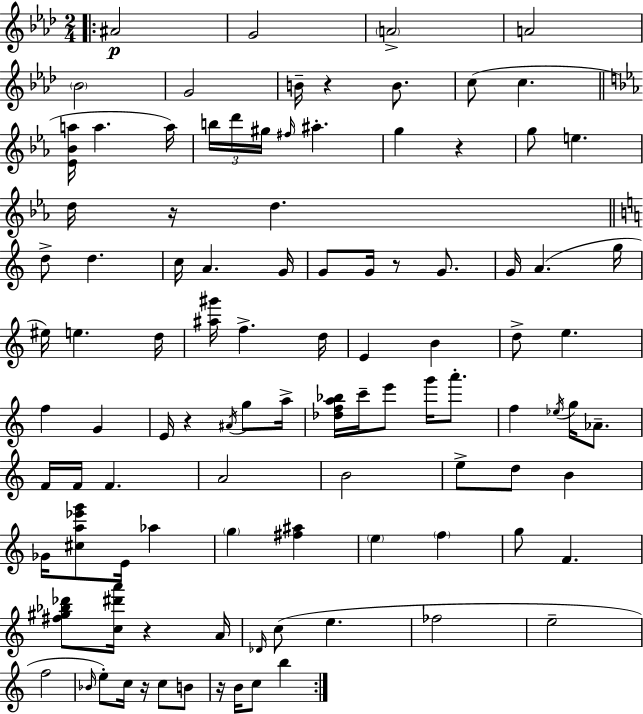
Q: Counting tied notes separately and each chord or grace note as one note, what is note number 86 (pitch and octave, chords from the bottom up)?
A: F5